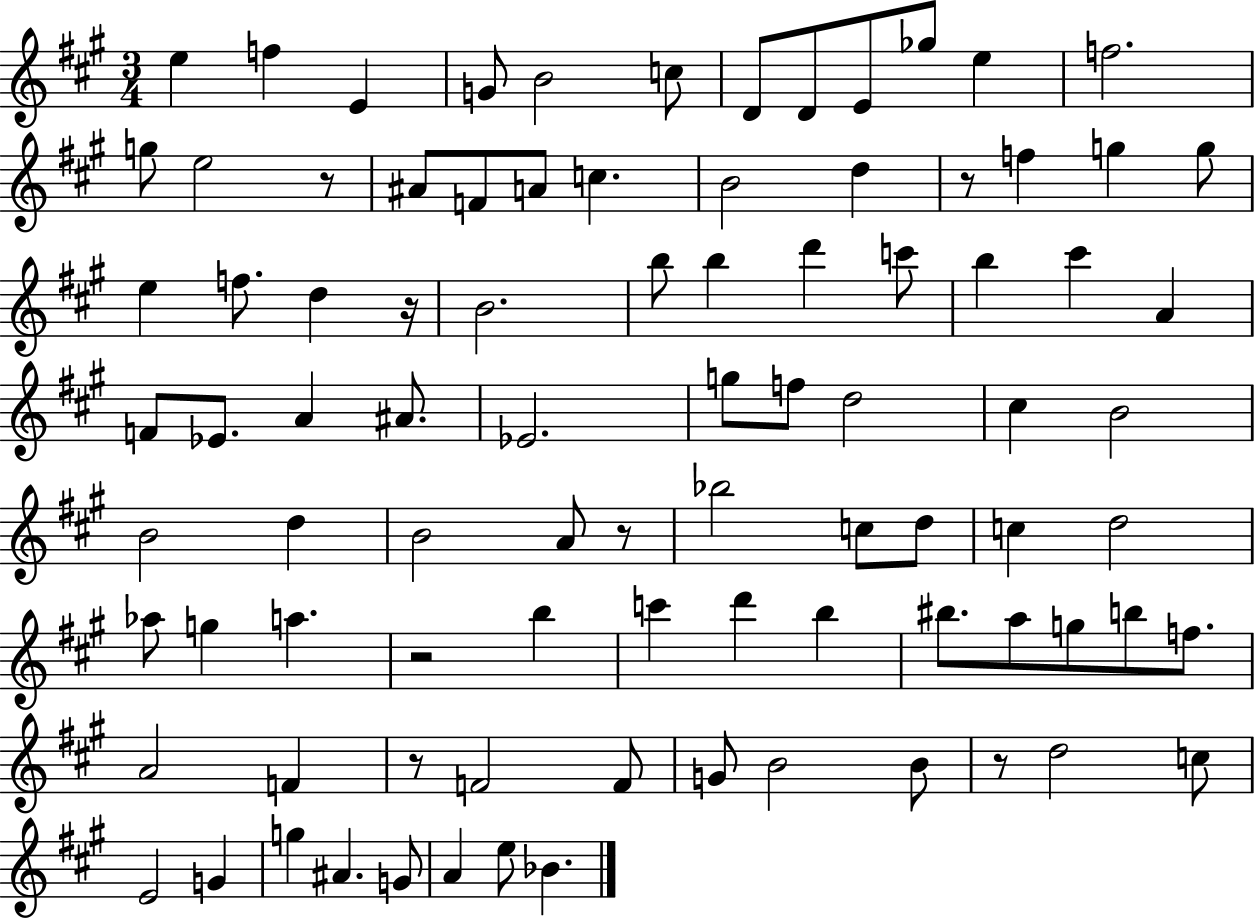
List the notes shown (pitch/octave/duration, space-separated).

E5/q F5/q E4/q G4/e B4/h C5/e D4/e D4/e E4/e Gb5/e E5/q F5/h. G5/e E5/h R/e A#4/e F4/e A4/e C5/q. B4/h D5/q R/e F5/q G5/q G5/e E5/q F5/e. D5/q R/s B4/h. B5/e B5/q D6/q C6/e B5/q C#6/q A4/q F4/e Eb4/e. A4/q A#4/e. Eb4/h. G5/e F5/e D5/h C#5/q B4/h B4/h D5/q B4/h A4/e R/e Bb5/h C5/e D5/e C5/q D5/h Ab5/e G5/q A5/q. R/h B5/q C6/q D6/q B5/q B#5/e. A5/e G5/e B5/e F5/e. A4/h F4/q R/e F4/h F4/e G4/e B4/h B4/e R/e D5/h C5/e E4/h G4/q G5/q A#4/q. G4/e A4/q E5/e Bb4/q.